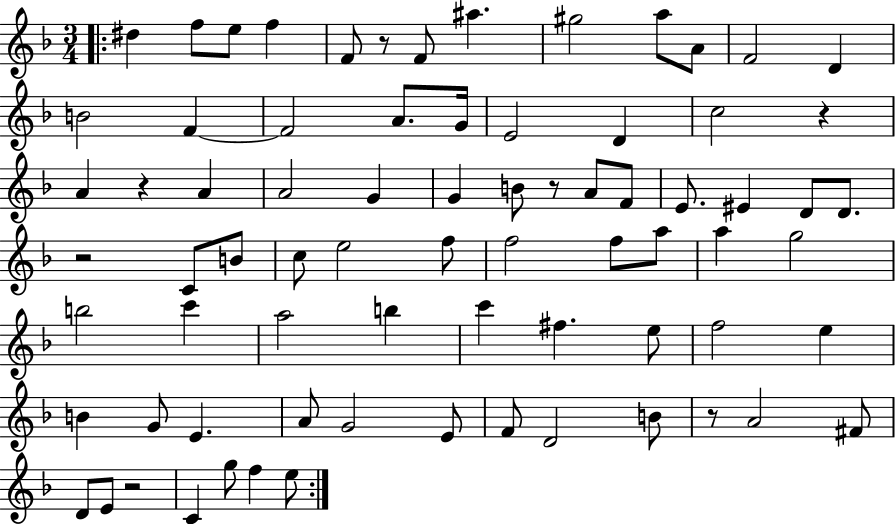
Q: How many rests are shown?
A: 7